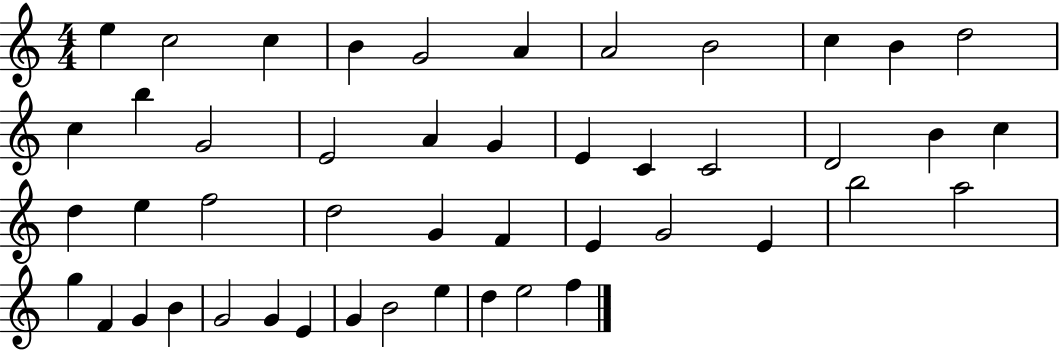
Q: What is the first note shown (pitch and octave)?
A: E5